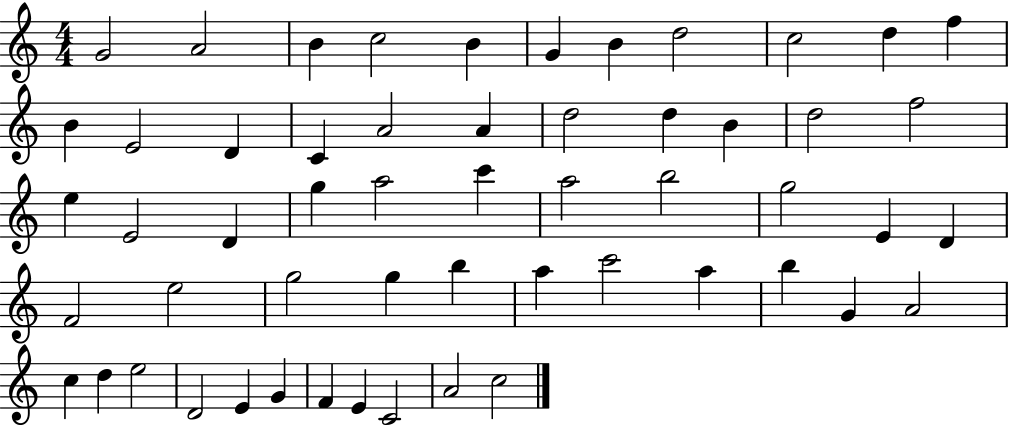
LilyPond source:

{
  \clef treble
  \numericTimeSignature
  \time 4/4
  \key c \major
  g'2 a'2 | b'4 c''2 b'4 | g'4 b'4 d''2 | c''2 d''4 f''4 | \break b'4 e'2 d'4 | c'4 a'2 a'4 | d''2 d''4 b'4 | d''2 f''2 | \break e''4 e'2 d'4 | g''4 a''2 c'''4 | a''2 b''2 | g''2 e'4 d'4 | \break f'2 e''2 | g''2 g''4 b''4 | a''4 c'''2 a''4 | b''4 g'4 a'2 | \break c''4 d''4 e''2 | d'2 e'4 g'4 | f'4 e'4 c'2 | a'2 c''2 | \break \bar "|."
}